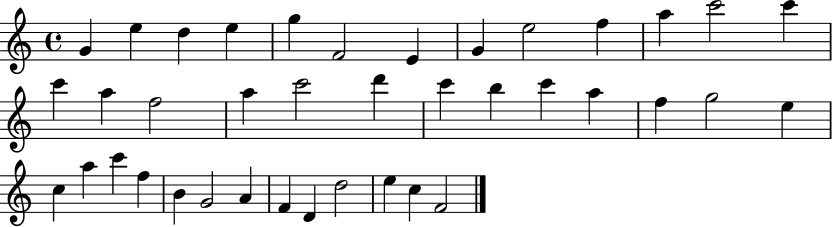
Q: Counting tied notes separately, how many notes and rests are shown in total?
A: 39